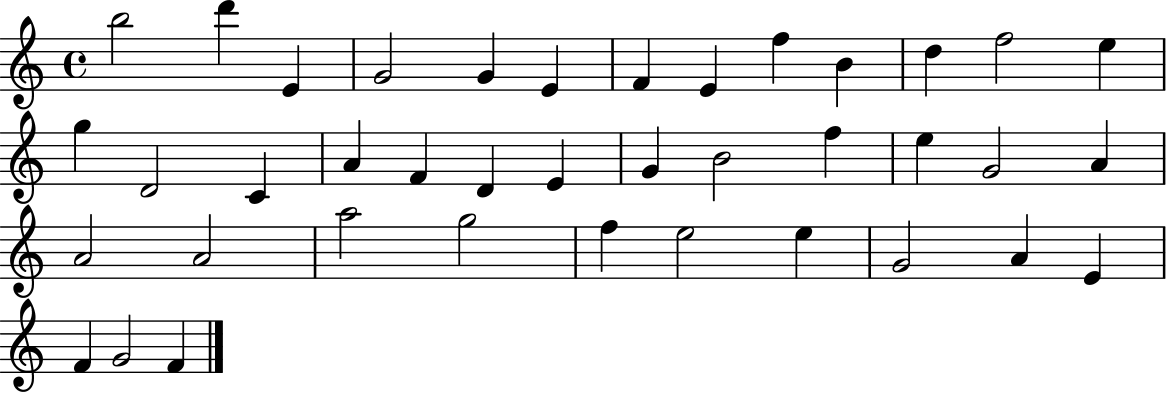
{
  \clef treble
  \time 4/4
  \defaultTimeSignature
  \key c \major
  b''2 d'''4 e'4 | g'2 g'4 e'4 | f'4 e'4 f''4 b'4 | d''4 f''2 e''4 | \break g''4 d'2 c'4 | a'4 f'4 d'4 e'4 | g'4 b'2 f''4 | e''4 g'2 a'4 | \break a'2 a'2 | a''2 g''2 | f''4 e''2 e''4 | g'2 a'4 e'4 | \break f'4 g'2 f'4 | \bar "|."
}